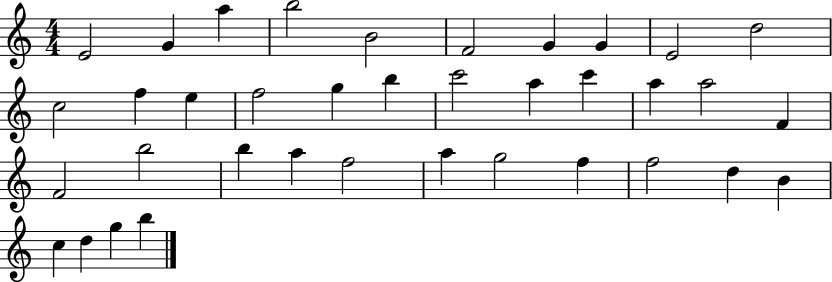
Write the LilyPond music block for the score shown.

{
  \clef treble
  \numericTimeSignature
  \time 4/4
  \key c \major
  e'2 g'4 a''4 | b''2 b'2 | f'2 g'4 g'4 | e'2 d''2 | \break c''2 f''4 e''4 | f''2 g''4 b''4 | c'''2 a''4 c'''4 | a''4 a''2 f'4 | \break f'2 b''2 | b''4 a''4 f''2 | a''4 g''2 f''4 | f''2 d''4 b'4 | \break c''4 d''4 g''4 b''4 | \bar "|."
}